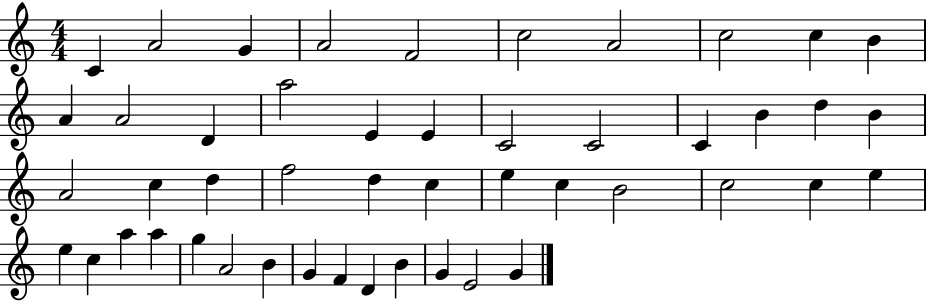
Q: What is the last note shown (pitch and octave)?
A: G4